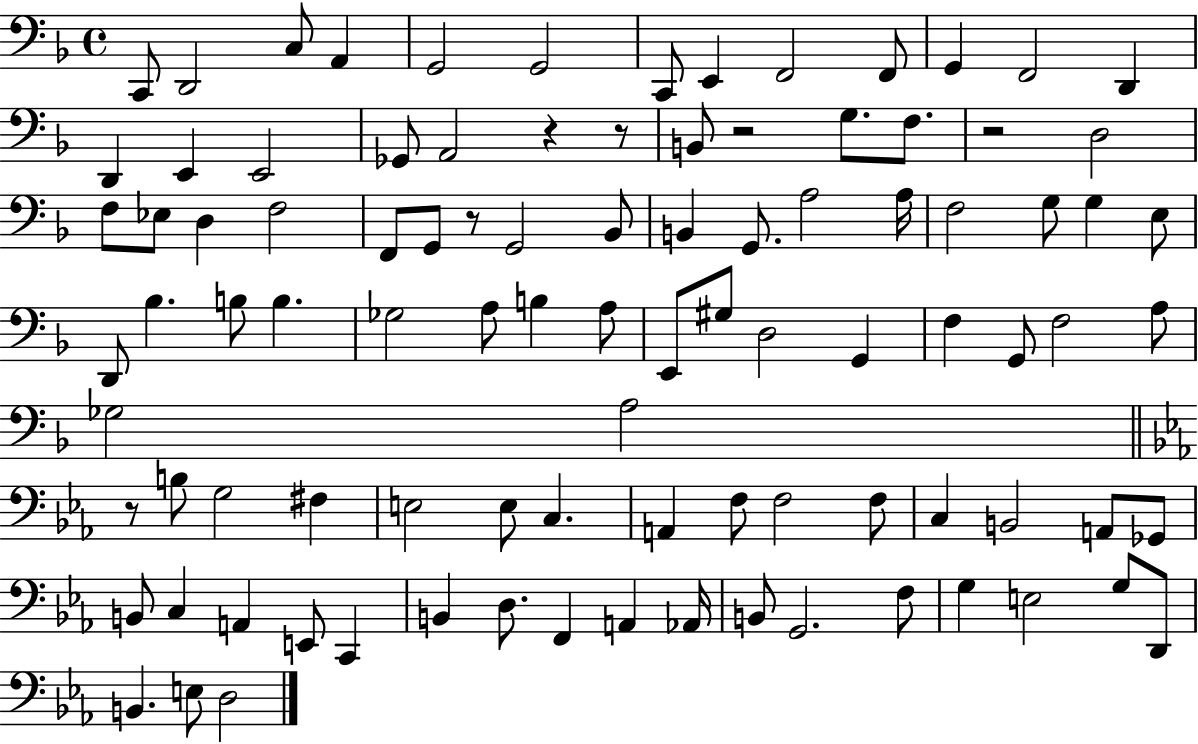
X:1
T:
M:C
L:1/8
K:F clef=bass
C,, D,,4 C, A,,2 | G,,4 G,,4 | C,, E,,2 F,,4 F,, | G,,2 F,,4 D,,2 |
D,,2 E,,2 E,,4 | _G,, A,,4 z2 z | =B,, z4 G,3/2 F,3/2 | z4 D,4 |
F, _E, D,2 F,4 | F,, G,, z G,,4 B,, | =B,,2 G,,3/2 A,4 A,/2 | F,4 G, G,2 E, |
D,, B,3 =B, =B,3 | _G,4 A, =B,2 A, | E,, ^G, D,4 =G,,2 | F,2 G,, F,4 A, |
_G,4 A,4 ||
K:Eb clef=bass
z =B, G,4 ^F,2 | =E,4 =E, C,3 | =A,,2 F, F,4 F, | C,2 =B,,4 =A,, _G,, |
=B,, C,2 =A,,2 =E,, C,,2 | =B,,2 D,3/2 F,,2 =A,,2 _A,,/2 | =B,, G,,6 F, | G,2 =E,4 G, D,, |
=B,,3 =E, D,4 |]